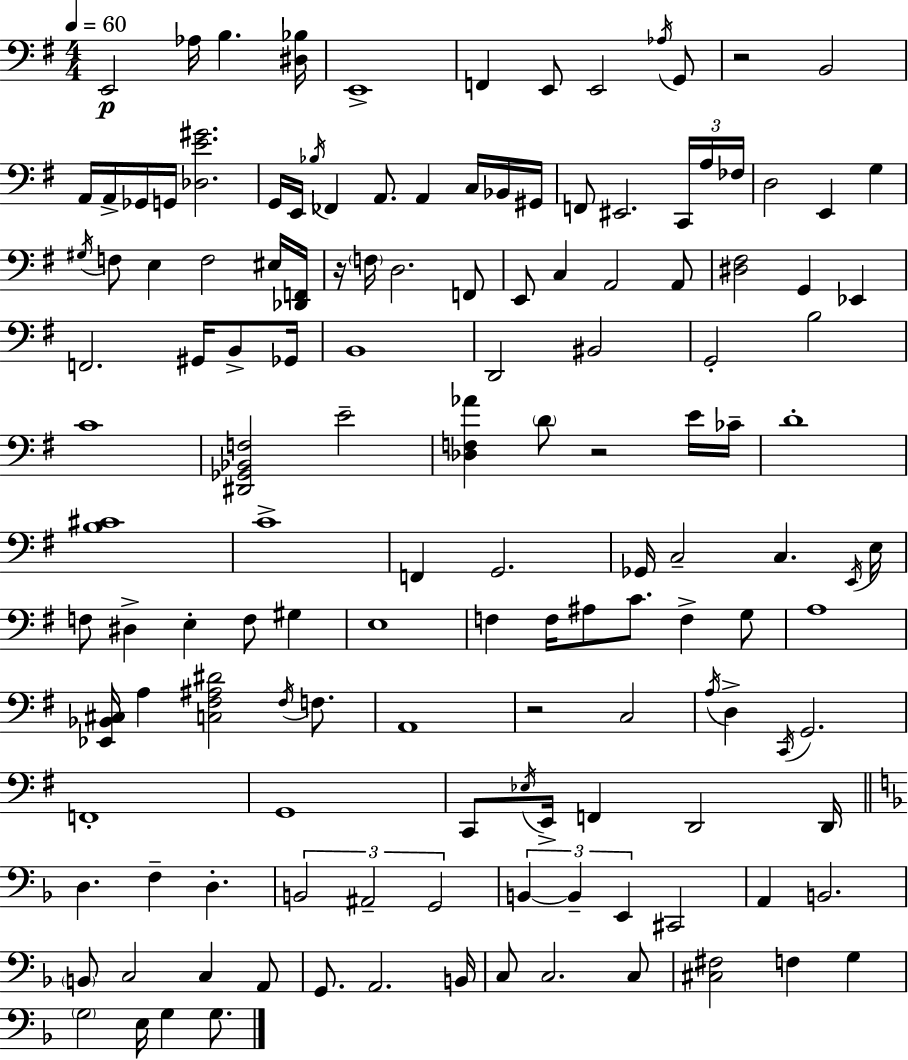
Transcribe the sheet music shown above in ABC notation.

X:1
T:
M:4/4
L:1/8
Q:1/4=60
K:G clef=bass
!p!E,,4 _A,/2 B,3 [^D,_B,]/2 | !accent!E,,8 | =F,,2 E,, E,,4 {/_A,/2} G,, | z4 B,,4 |
A,,/2 !accent!A,,/2 _G,,/2 =G,,/2 [_D,E^G]6 | G,,/2 E,,/2 {/_B,/2} _F,,2 A,,3/2 A,,2 C,/2 _B,,/2 ^G,,/2 | =F,, ^E,,6 (3C,,/2 A,/2 _F,/2 | D,4 E,,2 G,2 |
{/^G,/2} =F, E,2 =F,4 ^E,/2 [_D,,=F,,]/2 | z/2 =F,/2 D,6 =F,, | E,, C,2 A,,4 A,, | [^D,F,]4 G,,2 _E,,2 |
=F,,6 ^G,,/2 !accent!B,, _G,,/2 | B,,8 | D,,4 ^B,,4 | .G,,4 B,4 |
C8 | [^D,,_G,,_B,,=F,]4 !tenuto!E4 | [_D,=F,_A]2 =D z4 E/2 !tenuto!_C/2 | .D8 |
[B,^C]8 | !accent!C8 | =F,,2 G,,6 | _G,,/2 !tenuto!C,4 C,3 {/E,,/2} E,/2 |
=F, !accent!^D,2 .E,2 =F, ^G,2 | E,8 | =F,2 =F,/2 ^A, C3/2 !accent!=F,2 G, | A,8 |
[_E,,_B,,^C,]/2 A,2 [=C,F,^A,^D]4 {/F,/2} =F,3/2 | A,,8 | z4 C,4 | {/A,/2} !accent!D,2 {/C,,/2} G,,6 |
.=F,,8 | G,,8 | C,, {/_E,/2} !accent!=E,,/2 =F,,2 D,,4 D,,/2 ||
K:F clef=bass
D,3 !tenuto!F,2 .D,3 | (3=B,,4 !tenuto!^A,,4 G,,4 | (3=B,,2- !tenuto!=B,,2 E,,2 ^C,,4 | A,,2 =B,,6 |
=B,, C,4 C,2 A,, | G,,3/2 A,,6 =B,,/2 | C, C,6 C, | [^C,^F,]4 =F,2 G,2 |
G,4 E,/2 G,2 G,3/2 |]